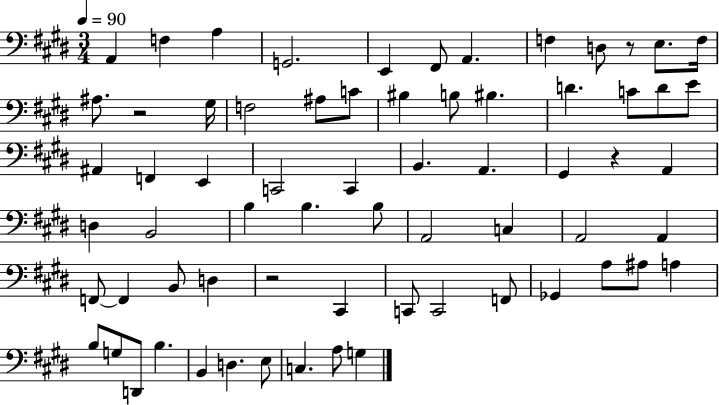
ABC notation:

X:1
T:
M:3/4
L:1/8
Q:1/4=90
K:E clef=bass
A,,2 =F,2 A,2 | =G,,6 | E,,2 F,, A,,3 | =F,2 =D, z E,3/2 =F,/2 |
^A,3/2 z4 G,/2 | =F,4 ^A, =C | ^B,2 =B, ^B,3 | =D3 =C =D E |
^A,,2 =F,,2 E,,2 | =C,,4 =C,,2 | B,,3 A,,3 | G,,2 z2 A,,2 |
=D,2 B,,4 | B,2 B,3 B, | A,,4 =C,2 | A,,4 A,,2 |
=F,,- =F,,2 B,, =D,2 | z4 C,,2 | =C,, =C,,4 =F,, | _G,,2 A, ^A, =A,2 |
B, =G, =D,, B,3 | B,,2 =D,3 E, | =C,3 A, =G,2 |]